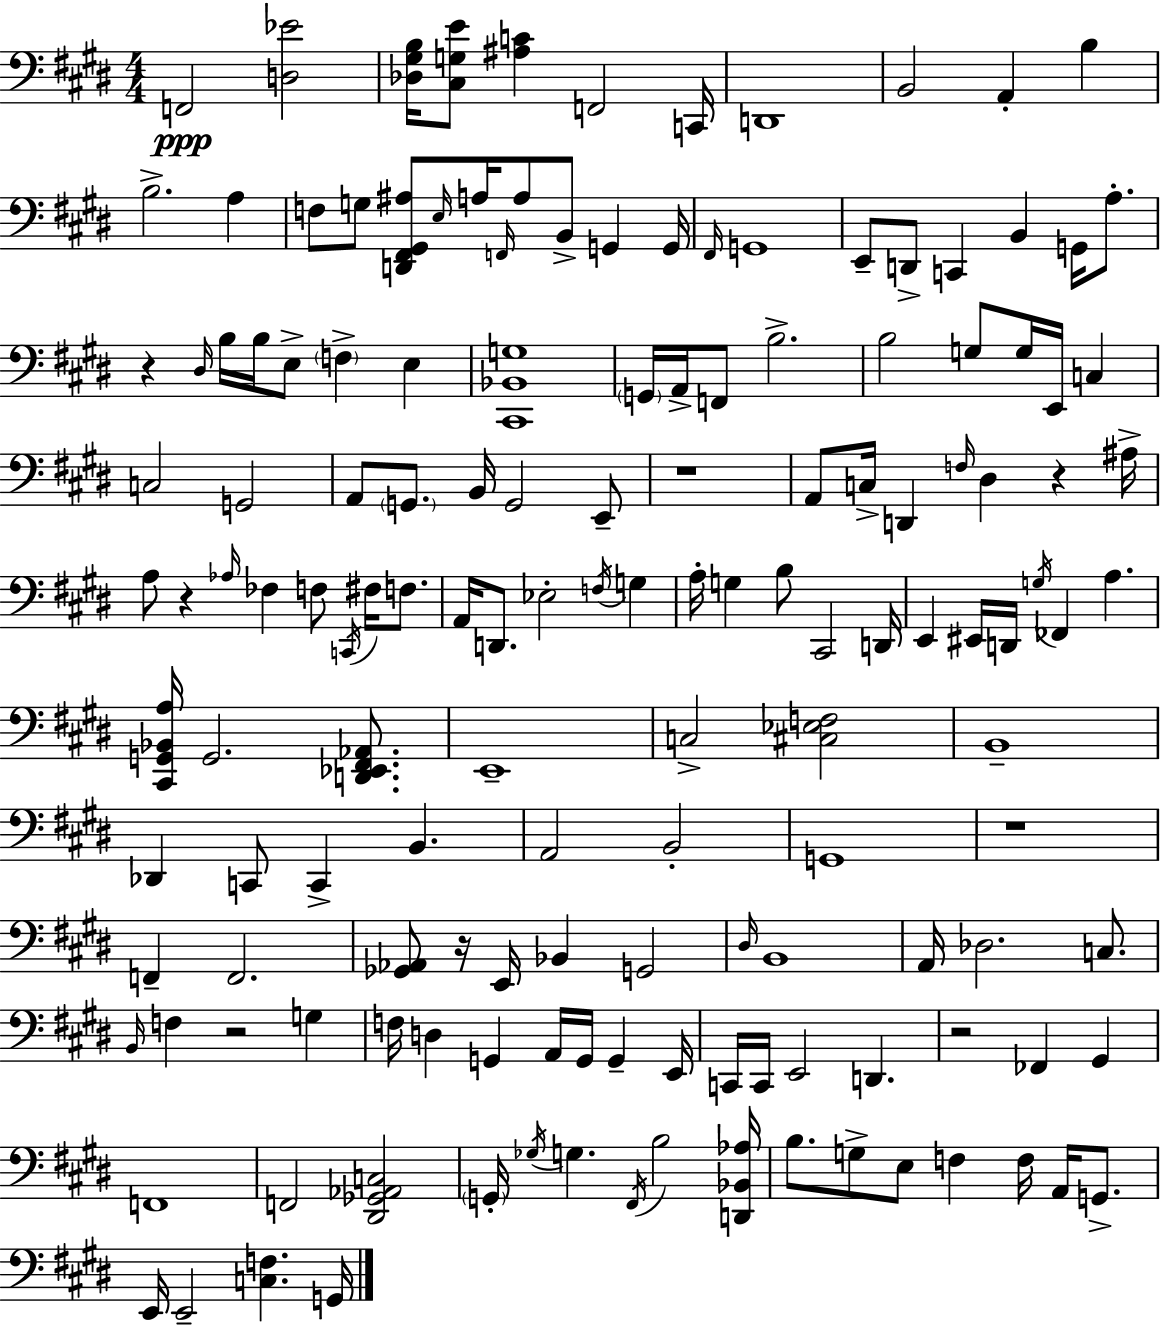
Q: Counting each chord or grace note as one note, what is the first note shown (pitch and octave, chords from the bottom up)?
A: F2